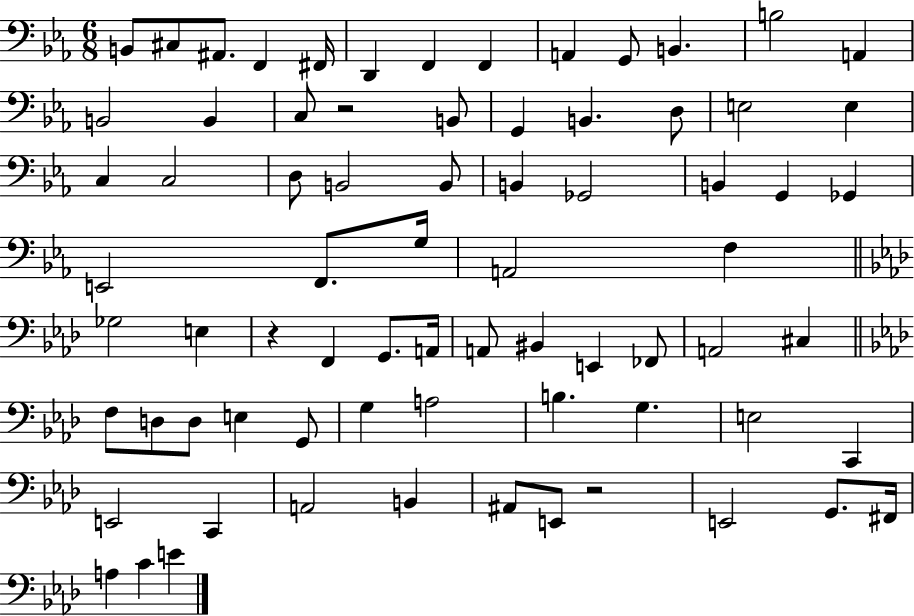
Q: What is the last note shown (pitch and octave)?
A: E4